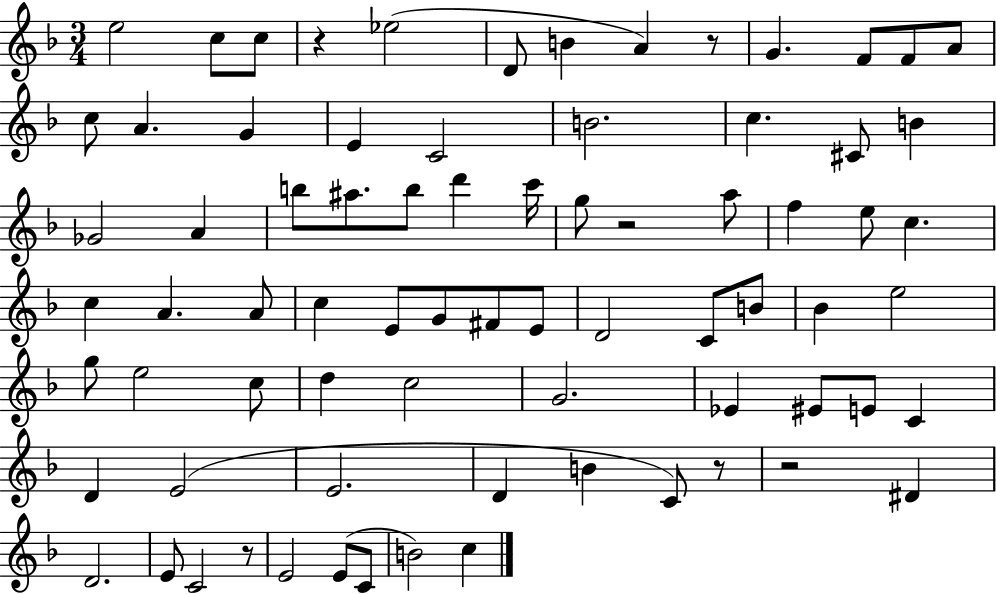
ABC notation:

X:1
T:
M:3/4
L:1/8
K:F
e4 c c | z2 (_e4 | D =B2 A2) z | G3 F F A |
c A3 G2 | E2 C4 | =B6 | c3 ^C =B2 |
_G4 A2 | =b ^a3/2 =b d'2 c'/2 | g z4 a | f2 e c3 |
c2 A3 A | c2 E G ^F E | D4 C =B | B2 e4 |
g e4 c | d2 c4 | G6 | _E2 ^E =E C2 |
D2 (E4 | E6 | D2 =B2 C) z | z4 ^D2 |
D6 | E C4 z | E4 (E C | =B4) c2 |]